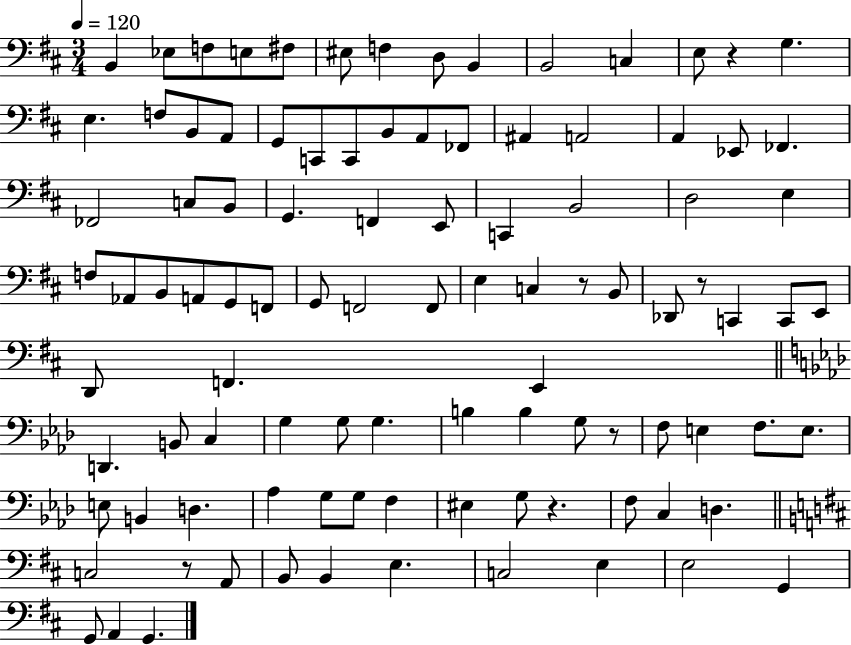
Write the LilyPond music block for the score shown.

{
  \clef bass
  \numericTimeSignature
  \time 3/4
  \key d \major
  \tempo 4 = 120
  b,4 ees8 f8 e8 fis8 | eis8 f4 d8 b,4 | b,2 c4 | e8 r4 g4. | \break e4. f8 b,8 a,8 | g,8 c,8 c,8 b,8 a,8 fes,8 | ais,4 a,2 | a,4 ees,8 fes,4. | \break fes,2 c8 b,8 | g,4. f,4 e,8 | c,4 b,2 | d2 e4 | \break f8 aes,8 b,8 a,8 g,8 f,8 | g,8 f,2 f,8 | e4 c4 r8 b,8 | des,8 r8 c,4 c,8 e,8 | \break d,8 f,4. e,4 | \bar "||" \break \key aes \major d,4. b,8 c4 | g4 g8 g4. | b4 b4 g8 r8 | f8 e4 f8. e8. | \break e8 b,4 d4. | aes4 g8 g8 f4 | eis4 g8 r4. | f8 c4 d4. | \break \bar "||" \break \key b \minor c2 r8 a,8 | b,8 b,4 e4. | c2 e4 | e2 g,4 | \break g,8 a,4 g,4. | \bar "|."
}